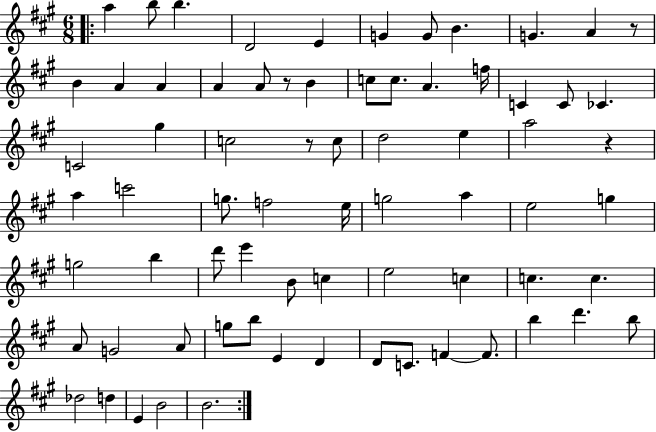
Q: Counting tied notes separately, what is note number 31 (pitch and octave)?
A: A5